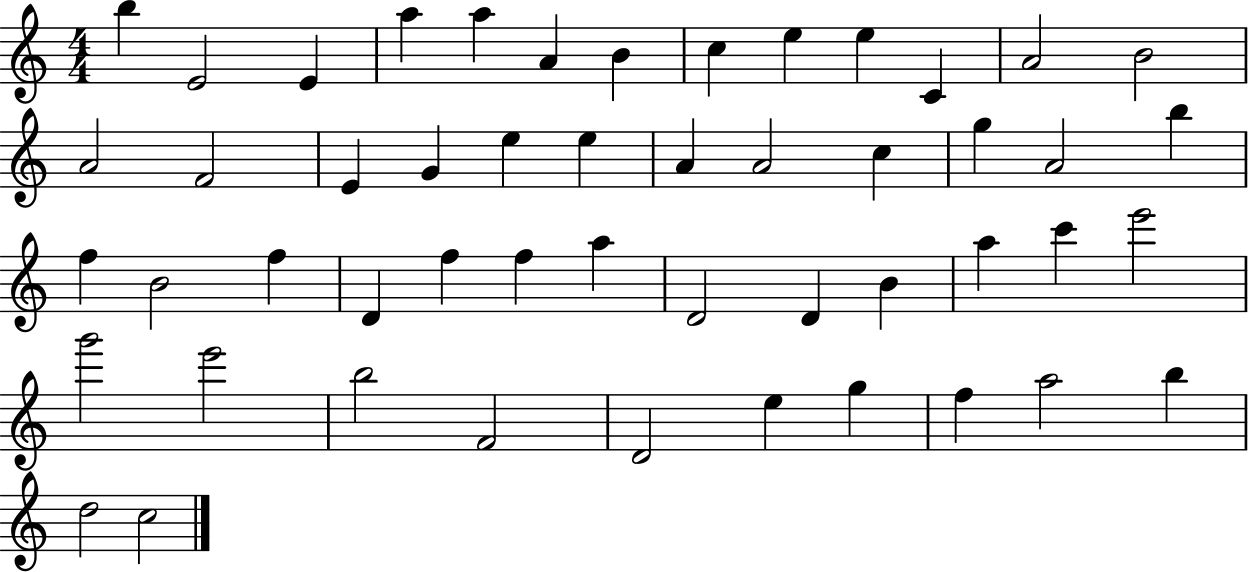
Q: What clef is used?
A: treble